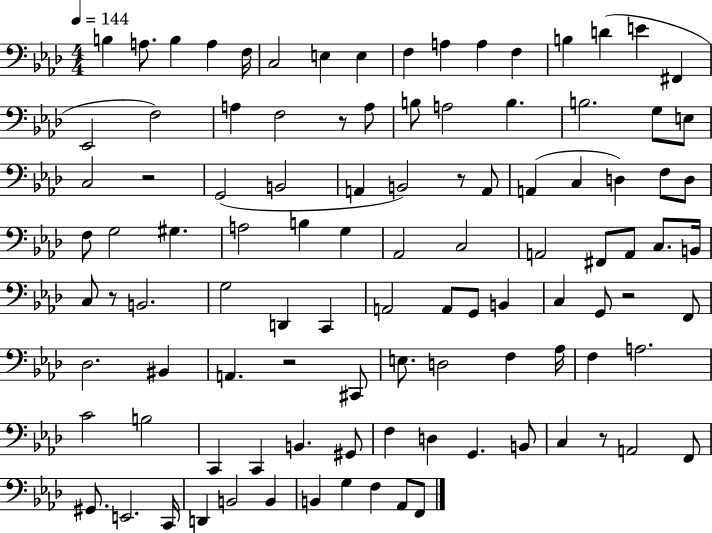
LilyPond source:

{
  \clef bass
  \numericTimeSignature
  \time 4/4
  \key aes \major
  \tempo 4 = 144
  b4 a8. b4 a4 f16 | c2 e4 e4 | f4 a4 a4 f4 | b4 d'4( e'4 fis,4 | \break ees,2 f2) | a4 f2 r8 a8 | b8 a2 b4. | b2. g8 e8 | \break c2 r2 | g,2( b,2 | a,4 b,2) r8 a,8 | a,4( c4 d4) f8 d8 | \break f8 g2 gis4. | a2 b4 g4 | aes,2 c2 | a,2 fis,8 a,8 c8. b,16 | \break c8 r8 b,2. | g2 d,4 c,4 | a,2 a,8 g,8 b,4 | c4 g,8 r2 f,8 | \break des2. bis,4 | a,4. r2 cis,8 | e8. d2 f4 aes16 | f4 a2. | \break c'2 b2 | c,4 c,4 b,4. gis,8 | f4 d4 g,4. b,8 | c4 r8 a,2 f,8 | \break gis,8. e,2. c,16 | d,4 b,2 b,4 | b,4 g4 f4 aes,8 f,8 | \bar "|."
}